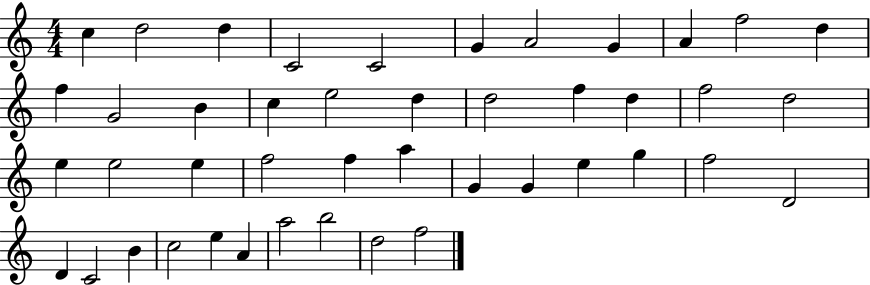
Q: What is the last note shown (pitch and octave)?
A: F5